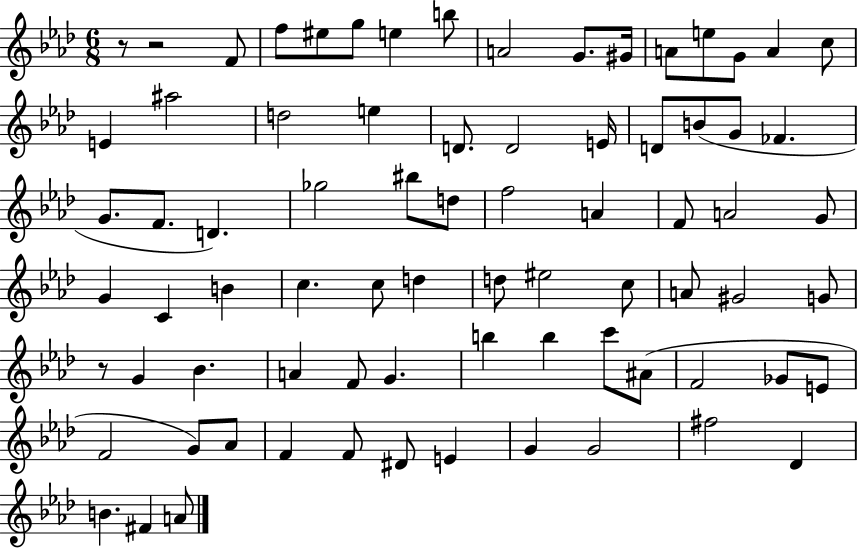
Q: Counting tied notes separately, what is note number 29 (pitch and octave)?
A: Gb5